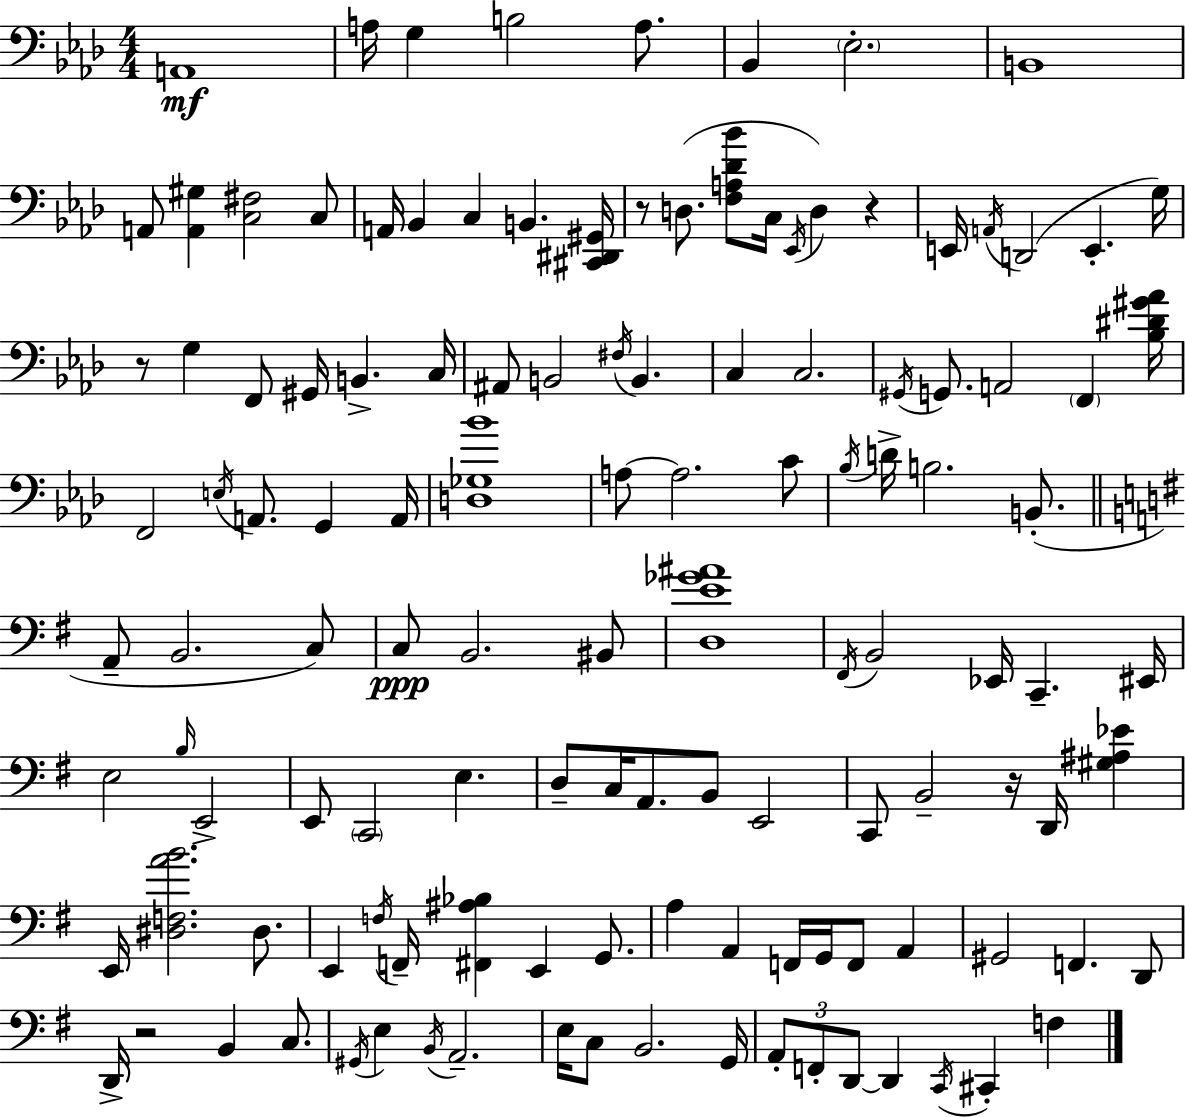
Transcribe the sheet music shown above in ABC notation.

X:1
T:
M:4/4
L:1/8
K:Fm clef=bass
!mf!=A,,8 | =A,/2 G,2 =B,4 =A,3/2 | B,,2 .E,6 | =B,,8 |
=A,, [=A,,^G,]2 [C,^F,]4 C, | =A,,/2 B,,2 C,2 =B,,3 [^C,,^D,,^G,,]/2 | z (=D,3/2 [F,=A,_DB] C,/2 {/E,,/2} =D,2) z2 | =E,,/2 {/=A,,/2} (=D,,4 .=E,,3 G,/2) |
z G,2 F,, ^G,,/2 !accent!=B,,3 C,/2 | ^A,, =B,,4 {/^F,/2} =B,,3 | C,2 C,6 | {/^G,,/2} =G,,3/2 =A,,4 F,,2 [B,^D^G_A]/2 |
F,,4 {/=E,/2} =A,,3/2 G,,2 =A,,/2 | [=D,_G,B]8 | =A,- =A,6 C | {/B,/2} !accent!=D/2 =B,6 (.=B,,3/2 ||
K:G clef=bass
!tenuto!A,, B,,6 C,) | !ppp!C, B,,6 ^B,, | [D,E_G^A]8 | {/F,,/2} B,,4 _E,,/2 !tenuto!C,,3 ^E,,/2 |
E,4 {B,/2} !accent!E,,4 | E,, C,,4 E,3 | !tenuto!D, C,/2 A,,3/2 B,, E,,4 | C,, !tenuto!B,,4 z/2 D,,/2 [^G,^A,_E]2 |
E,,/2 [^D,=F,AB]6 ^D,3/2 | E,,2 {/=F,/2} !tenuto!=F,,/2 [^F,,^A,_B,]2 E,,2 G,,3/2 | A,2 A,,2 =F,,/2 G,,/2 =F,, A,,2 | ^G,,4 =F,,3 D,, |
!accent!D,,/2 z4 B,,2 C,3/2 | {/^G,,/2} E,2 {/B,,/2} !tenuto!A,,6 | E,/2 C, B,,6 G,,/2 | (3.A,, .=F,, D,,- D,,2 {/C,,/2} .^C,,2 =F,2 |]